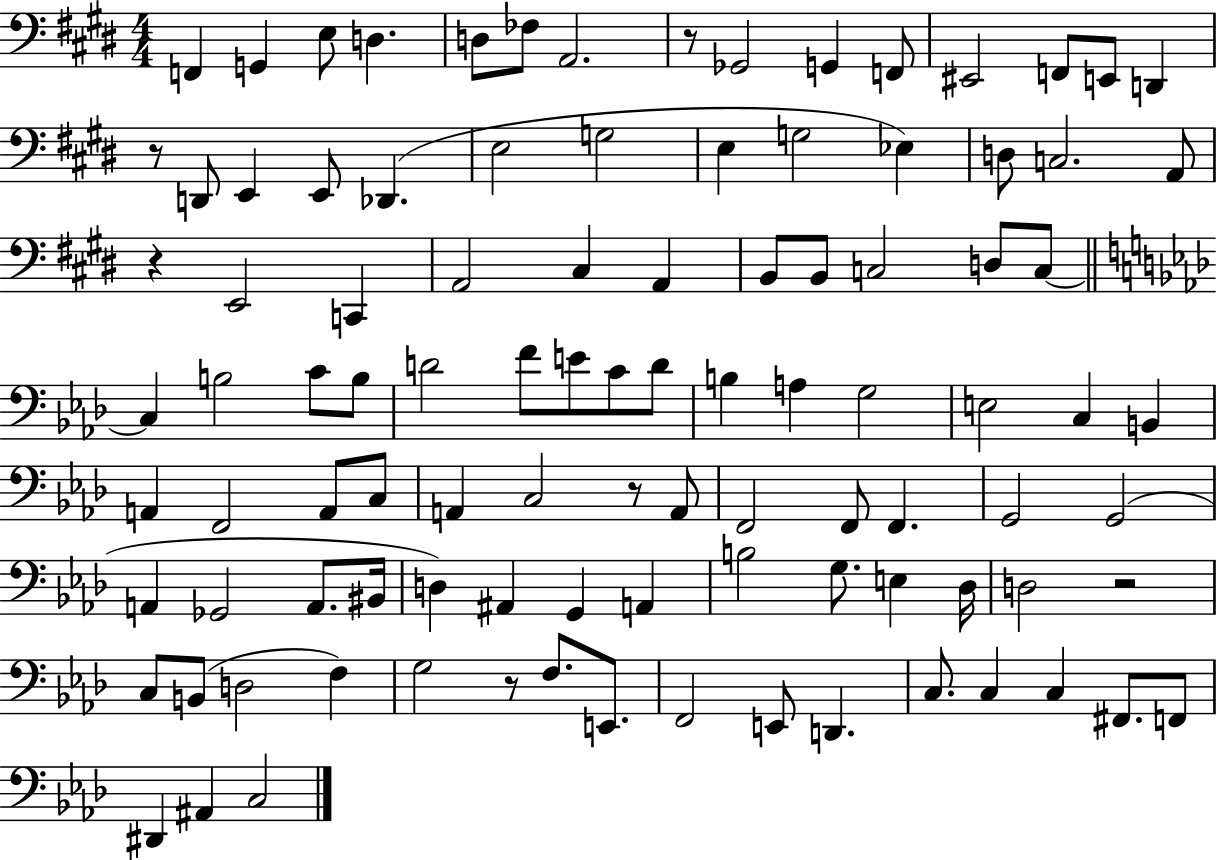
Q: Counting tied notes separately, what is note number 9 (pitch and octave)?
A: G2